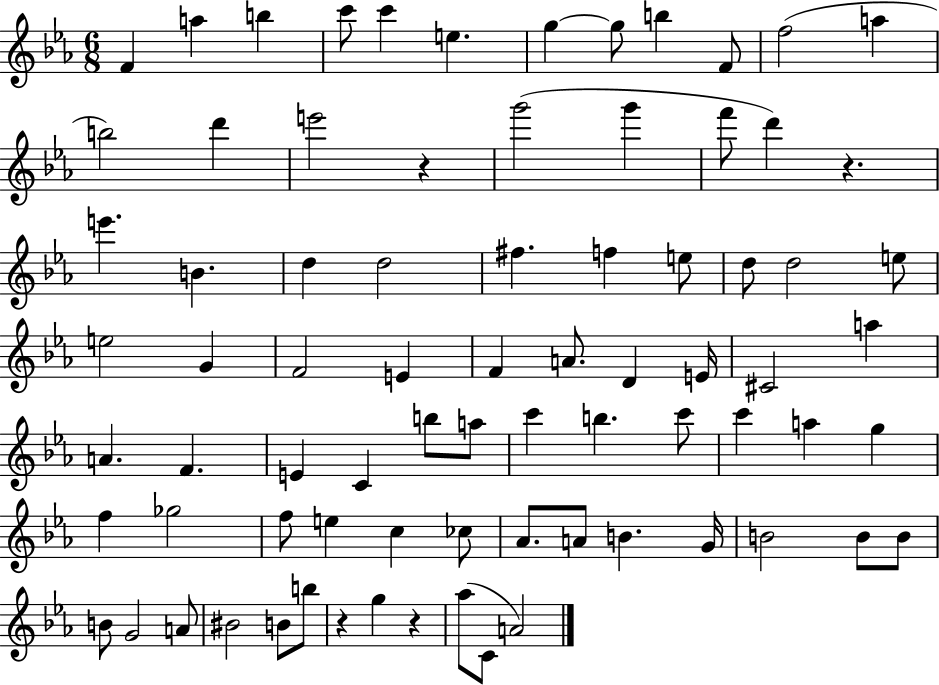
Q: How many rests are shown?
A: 4